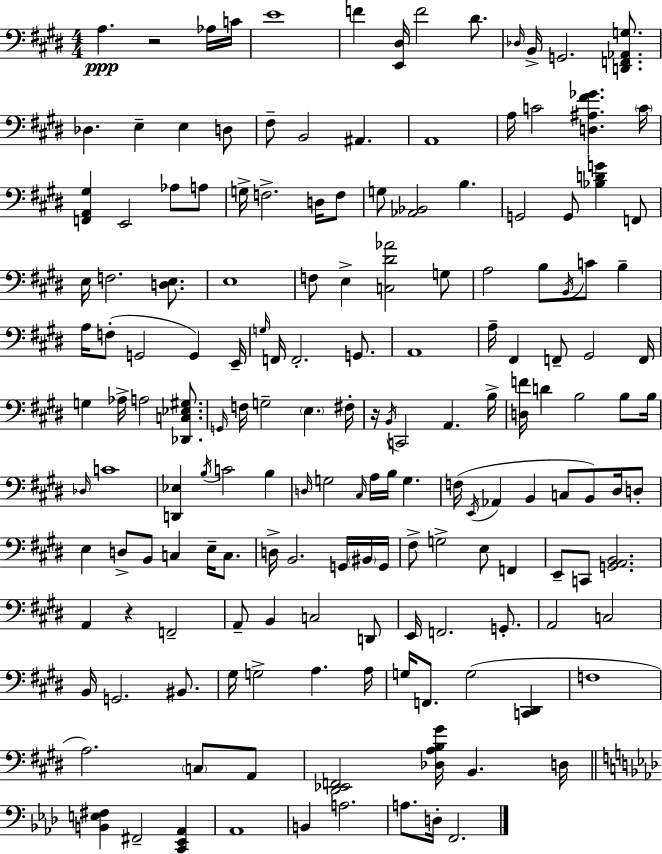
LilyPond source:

{
  \clef bass
  \numericTimeSignature
  \time 4/4
  \key e \major
  a4.\ppp r2 aes16 c'16 | e'1 | f'4 <e, dis>16 f'2 dis'8. | \grace { des16 } b,16-> g,2. <d, f, aes, g>8. | \break des4. e4-- e4 d8 | fis8-- b,2 ais,4. | a,1 | a16 c'2 <d ais fis' ges'>4. \parenthesize c'16 | \break <f, a, gis>4 e,2 aes8 a8 | g16-> f2.-> d16 f8 | g8 <aes, bes,>2 b4. | g,2 g,8 <bes d' g'>4 f,8 | \break e16 f2. <d e>8. | e1 | f8 e4-> <c dis' aes'>2 g8 | a2 b8 \acciaccatura { b,16 } c'8 b4-- | \break a16 f8-.( g,2 g,4) e,16-- | \grace { g16 } f,16 f,2.-. g,8. | a,1 | a16-- fis,4 f,8-- gis,2 f,16 | \break g4 aes16-> a2 <des, c ees gis>8. | \grace { g,16 } f16 g2-- \parenthesize e4. fis16-. | r16 \acciaccatura { b,16 } c,2 a,4. b16-> | <d f'>16 d'4 b2 b8 b16 | \break \grace { des16 } c'1 | <d, ees>4 \acciaccatura { b16 } c'2 b4 | \grace { d16 } g2 \grace { cis16 } a16 b16 g4. | f16( \acciaccatura { e,16 } aes,4 b,4 c8 b,8) dis16 d8-. | \break e4 d8-> b,8 c4 e16-- c8. | d16-> b,2. g,16 \parenthesize bis,16 g,16 | fis8-> g2-> e8 f,4 | e,8-- c,8 <g, a, b,>2. | \break a,4 r4 f,2-- | a,8-- b,4 c2 d,8 | e,16 f,2. g,8.-. | a,2 c2 | \break b,16 g,2. bis,8. | gis16 g2-> a4. a16 | g16 f,8. g2( <c, dis,>4 | f1 | \break a2.) \parenthesize c8 a,8 | <dis, ees, f,>2 <des a b gis'>16 b,4. d16 | \bar "||" \break \key aes \major <b, e fis>4 fis,2-- <c, ees, aes,>4 | aes,1 | b,4 a2. | a8. d16-. f,2. | \break \bar "|."
}